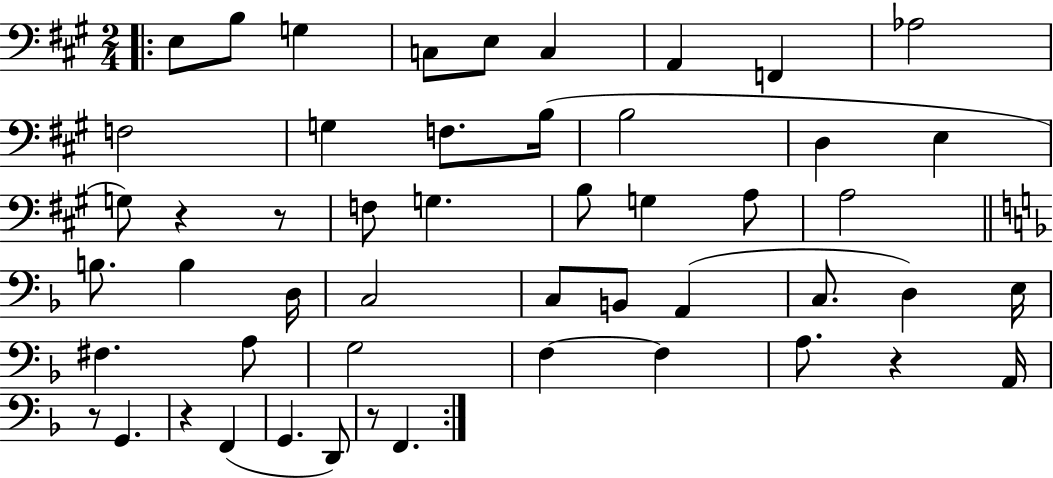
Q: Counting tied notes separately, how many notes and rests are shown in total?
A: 51